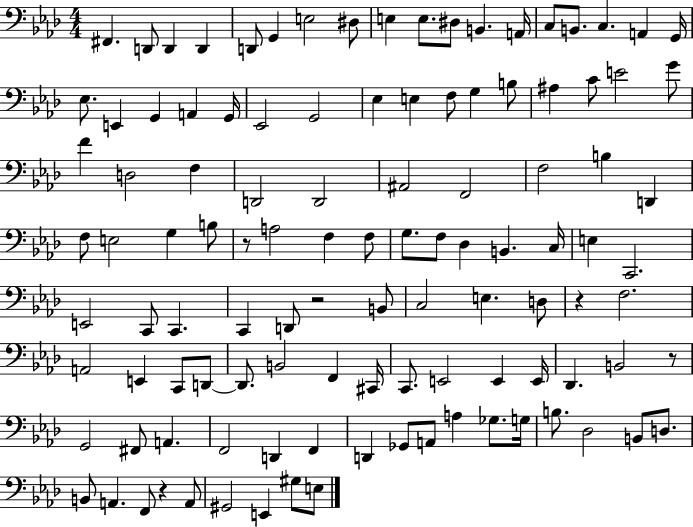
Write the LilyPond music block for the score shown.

{
  \clef bass
  \numericTimeSignature
  \time 4/4
  \key aes \major
  fis,4. d,8 d,4 d,4 | d,8 g,4 e2 dis8 | e4 e8. dis8 b,4. a,16 | c8 b,8. c4. a,4 g,16 | \break ees8. e,4 g,4 a,4 g,16 | ees,2 g,2 | ees4 e4 f8 g4 b8 | ais4 c'8 e'2 g'8 | \break f'4 d2 f4 | d,2 d,2 | ais,2 f,2 | f2 b4 d,4 | \break f8 e2 g4 b8 | r8 a2 f4 f8 | g8. f8 des4 b,4. c16 | e4 c,2. | \break e,2 c,8 c,4. | c,4 d,8 r2 b,8 | c2 e4. d8 | r4 f2. | \break a,2 e,4 c,8 d,8~ | d,8. b,2 f,4 cis,16 | c,8. e,2 e,4 e,16 | des,4. b,2 r8 | \break g,2 fis,8 a,4. | f,2 d,4 f,4 | d,4 ges,8 a,8 a4 ges8. g16 | b8. des2 b,8 d8. | \break b,8 a,4. f,8 r4 a,8 | gis,2 e,4 gis8 e8 | \bar "|."
}